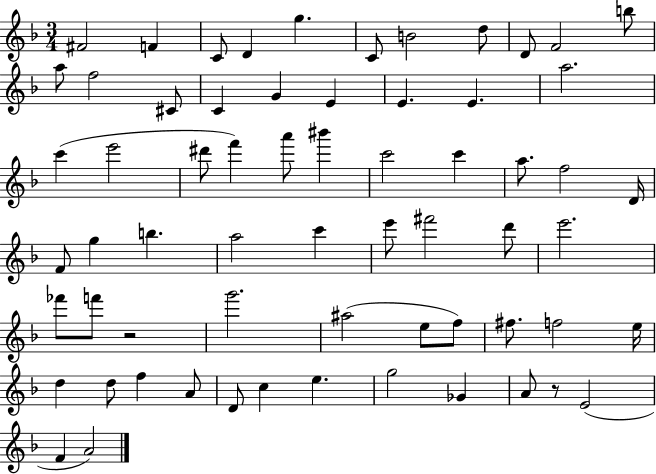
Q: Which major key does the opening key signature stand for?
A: F major